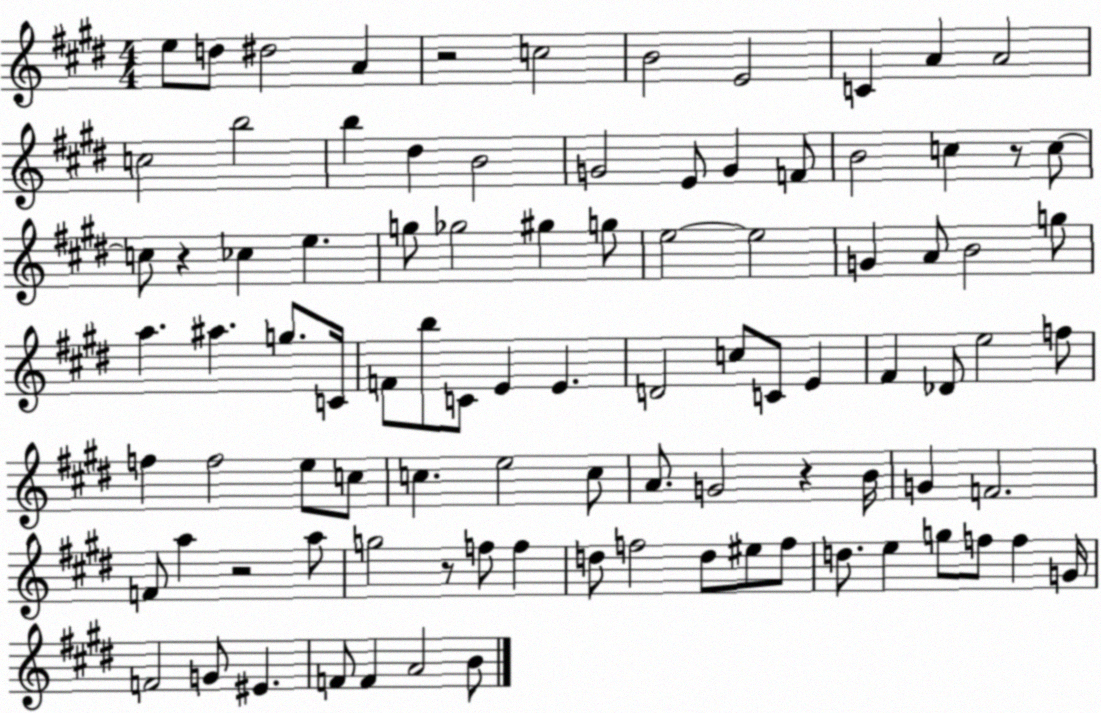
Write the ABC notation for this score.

X:1
T:
M:4/4
L:1/8
K:E
e =d ^d4 A2 | z4 =c4 | B4 E4 | =C2 A2 A4 |
=c4 b4 | b2 d2 B4 | =G4 E =G2 =F | B4 =c2 z =c- |
=c z2 _c2 e3 | =g _g4 ^g2 =g | e4- e4 | =G2 A B4 =g |
a3 ^a3 =g3/2 =C/2 | =F b =C E2 E3 | =D4 =c =C E2 | F2 _D e4 =f |
=f2 =f4 e =c | =c3 e4 =c | A3/2 =G4 z2 B/2 | =G2 =F6 |
=F a2 z4 a | =g4 z =f =f2 | =d =f4 =d ^e =f | =d3/2 e2 =g =f =f2 =G/2 |
=F4 =G ^E3 | =F =F2 A4 B |]